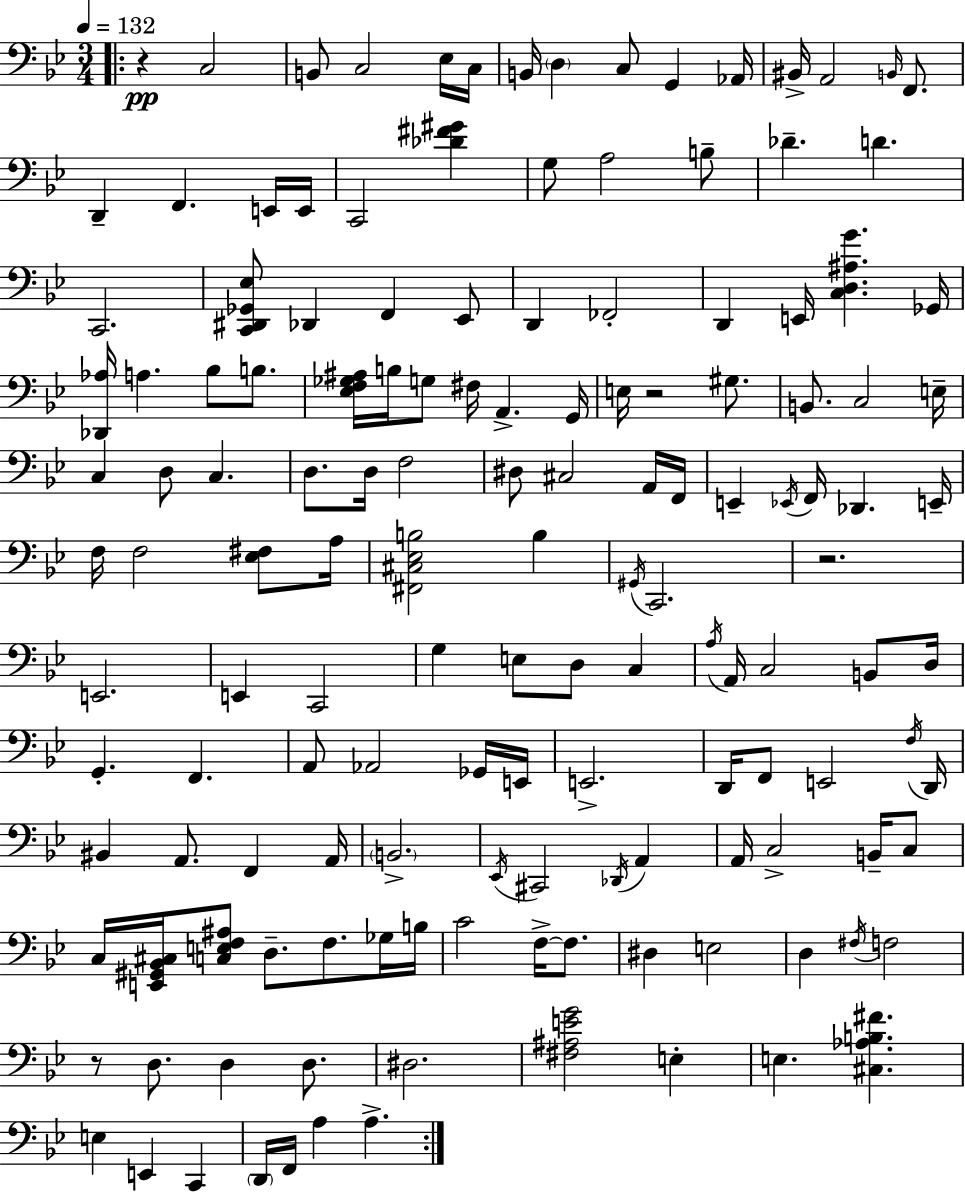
{
  \clef bass
  \numericTimeSignature
  \time 3/4
  \key bes \major
  \tempo 4 = 132
  \repeat volta 2 { \bar ".|:" r4\pp c2 | b,8 c2 ees16 c16 | b,16 \parenthesize d4 c8 g,4 aes,16 | bis,16-> a,2 \grace { b,16 } f,8. | \break d,4-- f,4. e,16 e,16 | c,2 <des' fis' gis'>4 | g8 a2 b8-- | des'4.-- d'4. | \break c,2. | <c, dis, ges, ees>8 des,4 f,4 ees,8 | d,4 fes,2-. | d,4 e,16 <c d ais g'>4. ges,16 | \break <des, aes>16 a4. bes8 b8. | <ees f ges ais>16 b16 g8 fis16 a,4.-> g,16 | e16 r2 gis8. | b,8. c2 e16-- | \break c4 d8 c4. | d8. d16 f2 | dis8 cis2 a,16 f,16 | e,4-- \acciaccatura { ees,16 } f,16 des,4. e,16-- | \break f16 f2 <ees fis>8 a16 | <fis, cis ees b>2 b4 | \acciaccatura { gis,16 } c,2. | r2. | \break e,2. | e,4 c,2 | g4 e8 d8 c4 | \acciaccatura { a16 } a,16 c2 b,8 d16 | \break g,4.-. f,4. | a,8 aes,2 ges,16 e,16 | e,2.-> | d,16 f,8 e,2 \acciaccatura { f16 } d,16 | \break bis,4 a,8. f,4 a,16 | \parenthesize b,2.-> | \acciaccatura { ees,16 } cis,2 \acciaccatura { des,16 } a,4 | a,16 c2-> b,16-- c8 | \break c16 <e, gis, bes, cis>16 <c e f ais>8 d8.-- f8. ges16 b16 | c'2 f16->~ f8. | dis4 e2 | d4 \acciaccatura { fis16 } f2 | \break r8 d8. d4 d8. | dis2. | <fis ais e' g'>2 e4-. | e4. <cis aes b fis'>4. | \break e4 e,4 c,4 | \parenthesize d,16 f,16 a4 a4.-> | }
}